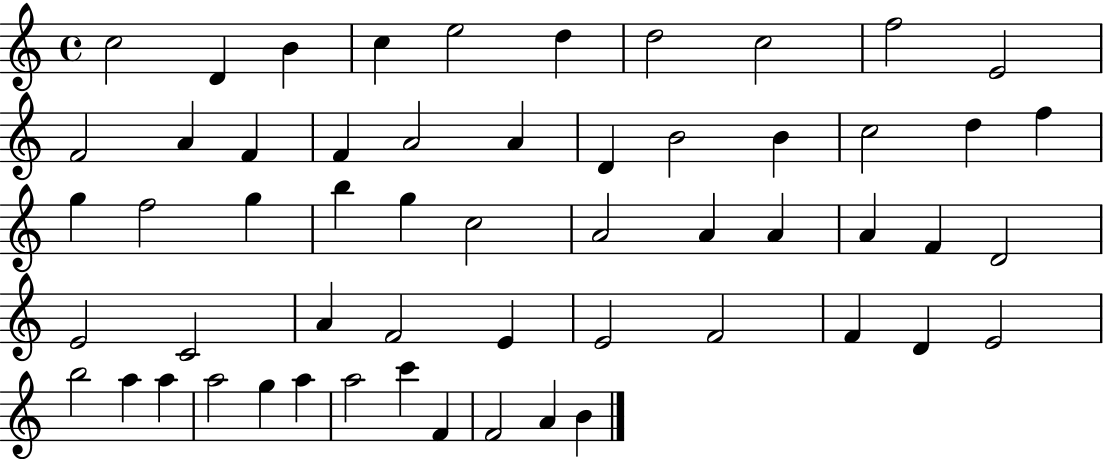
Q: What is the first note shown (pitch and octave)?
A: C5